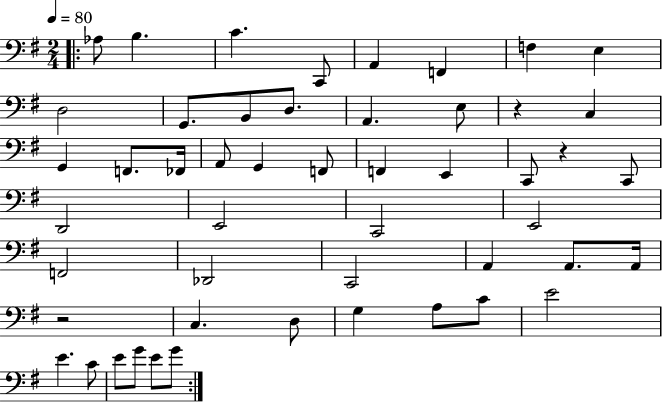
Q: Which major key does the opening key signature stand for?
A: G major